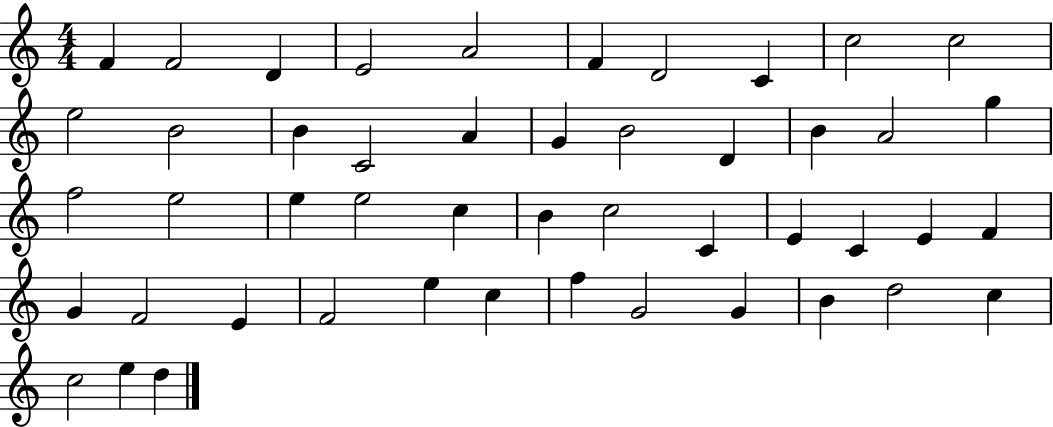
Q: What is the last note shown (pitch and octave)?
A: D5